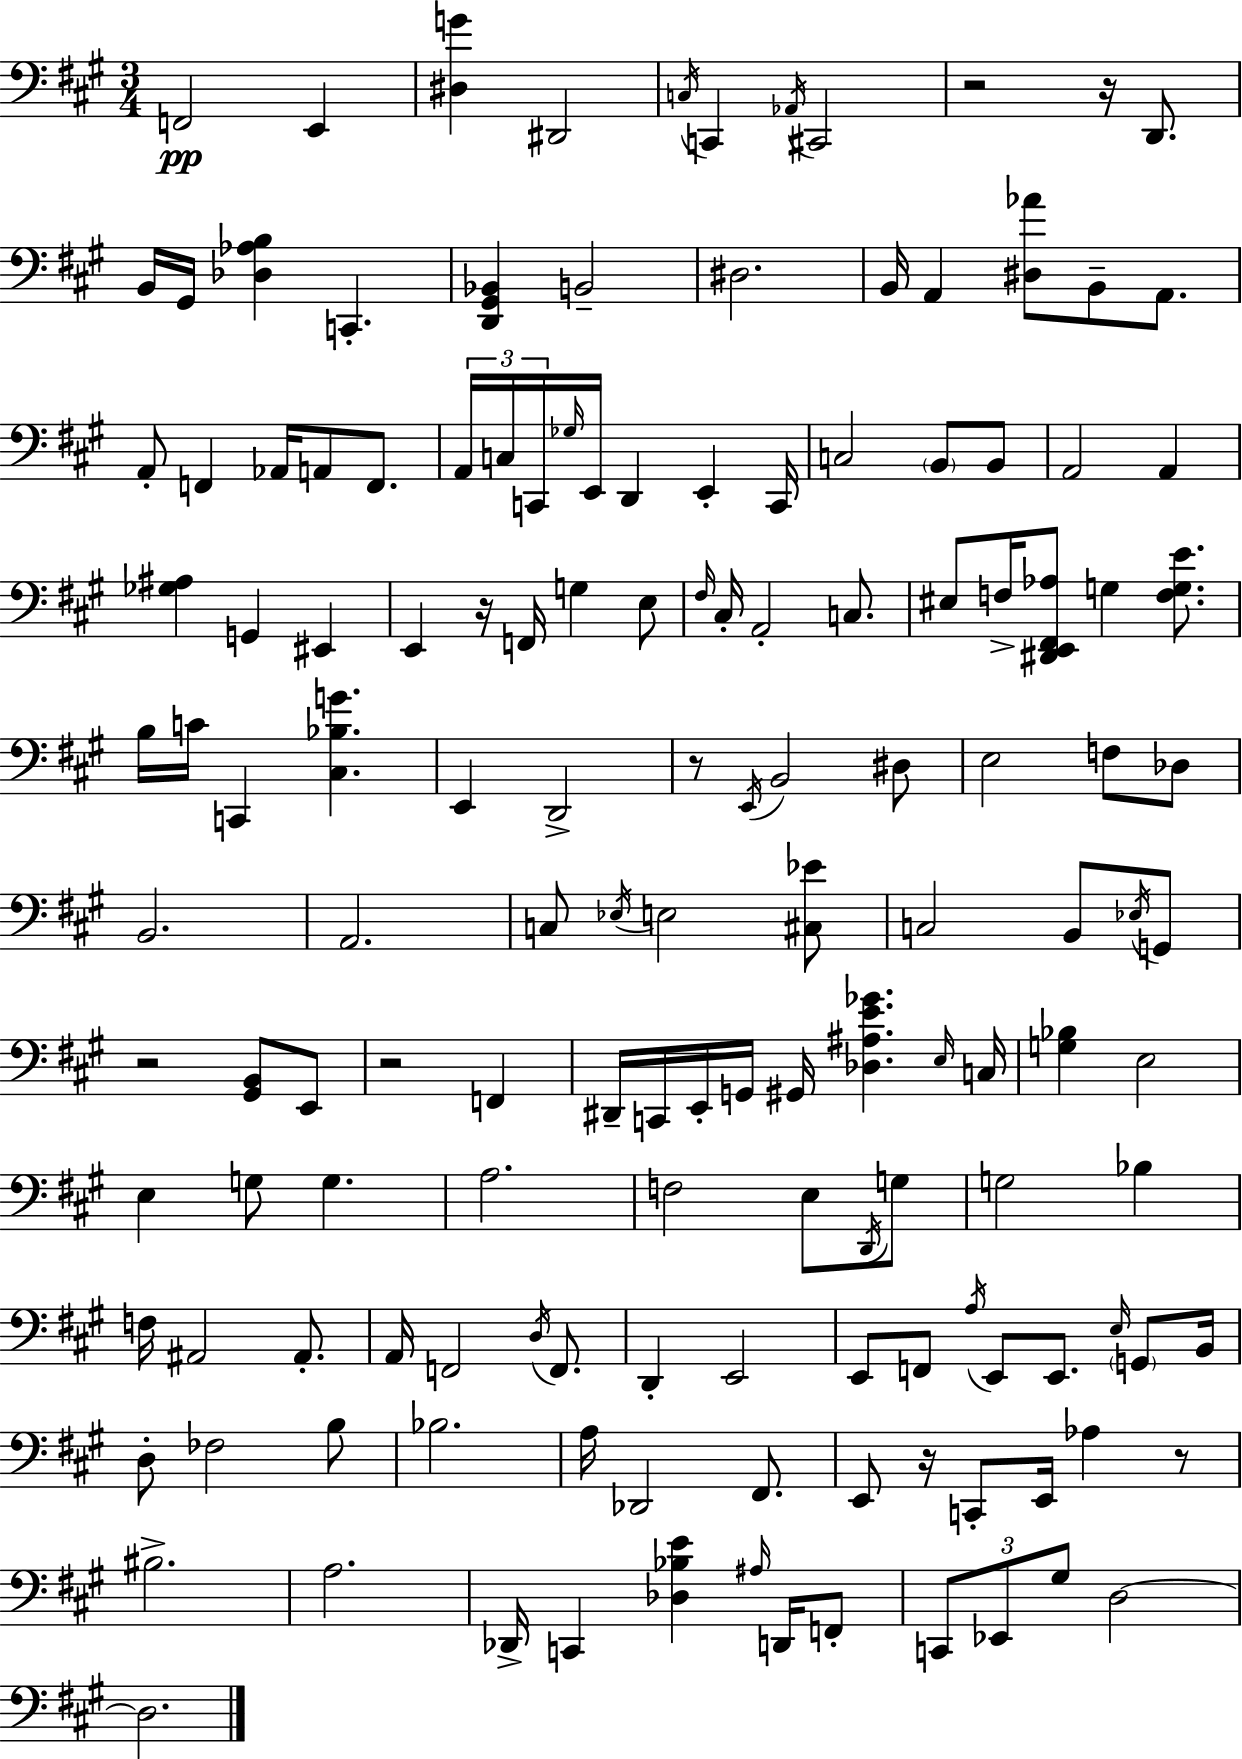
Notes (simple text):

F2/h E2/q [D#3,G4]/q D#2/h {C3/s} C2/q {Ab2/s} C#2/h R/h R/s D2/e. B2/s G#2/s [Db3,Ab3,B3]/q C2/q. [D2,G#2,Bb2]/q B2/h D#3/h. B2/s A2/q [D#3,Ab4]/e B2/e A2/e. A2/e F2/q Ab2/s A2/e F2/e. 3(A2/s C3/s C2/s) {Gb3/s} E2/s D2/q E2/q C2/s C3/h B2/e B2/e A2/h A2/q [Gb3,A#3]/q G2/q E#2/q E2/q R/s F2/s G3/q E3/e {F#3/s} C#3/s A2/h C3/e. E#3/e F3/s [D#2,E2,F#2,Ab3]/e G3/q [F3,G3,E4]/e. B3/s C4/s C2/q [C#3,Bb3,G4]/q. E2/q D2/h R/e {E2/s} B2/h D#3/e E3/h F3/e Db3/e B2/h. A2/h. C3/e {Eb3/s} E3/h [C#3,Eb4]/e C3/h B2/e {Eb3/s} G2/e R/h [G#2,B2]/e E2/e R/h F2/q D#2/s C2/s E2/s G2/s G#2/s [Db3,A#3,E4,Gb4]/q. {E3/s} C3/s [G3,Bb3]/q E3/h E3/q G3/e G3/q. A3/h. F3/h E3/e {D2/s} G3/e G3/h Bb3/q F3/s A#2/h A#2/e. A2/s F2/h {D3/s} F2/e. D2/q E2/h E2/e F2/e {A3/s} E2/e E2/e. {E3/s} G2/e B2/s D3/e Fb3/h B3/e Bb3/h. A3/s Db2/h F#2/e. E2/e R/s C2/e E2/s Ab3/q R/e B#3/h. A3/h. Db2/s C2/q [Db3,Bb3,E4]/q {A#3/s} D2/s F2/e 3(C2/e Eb2/e G#3/e) D3/h D3/h.